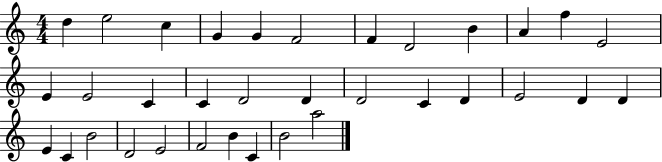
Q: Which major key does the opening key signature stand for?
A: C major